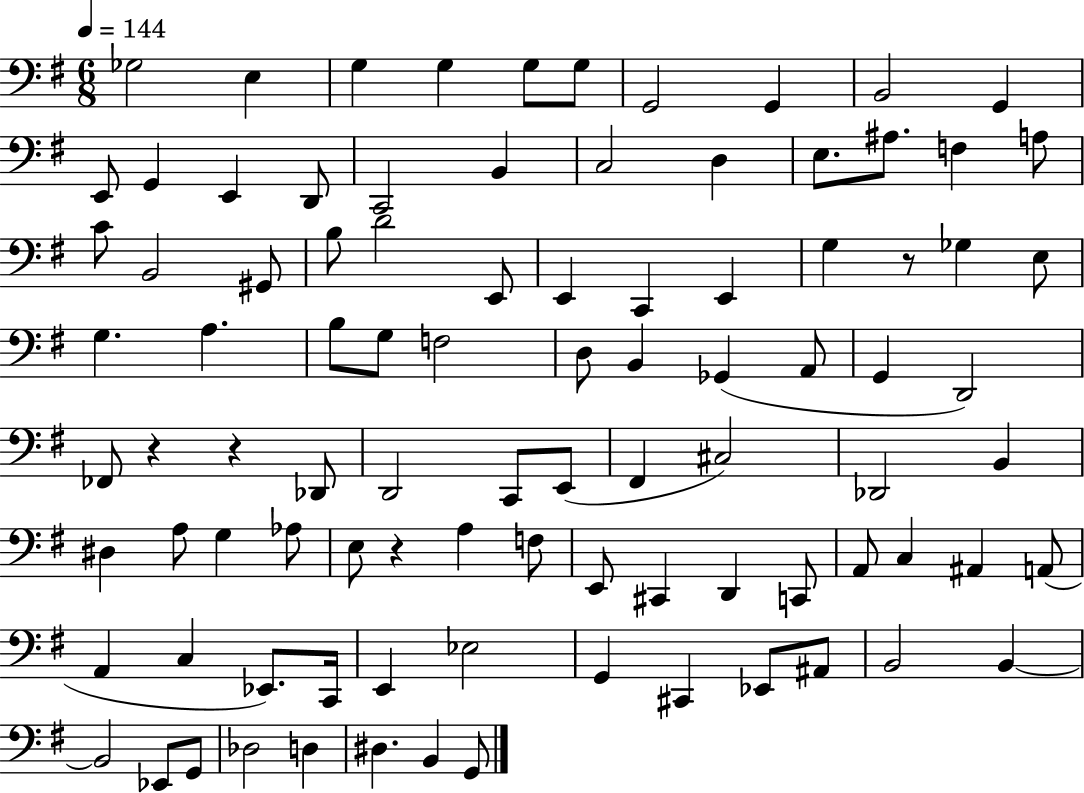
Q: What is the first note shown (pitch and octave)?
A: Gb3